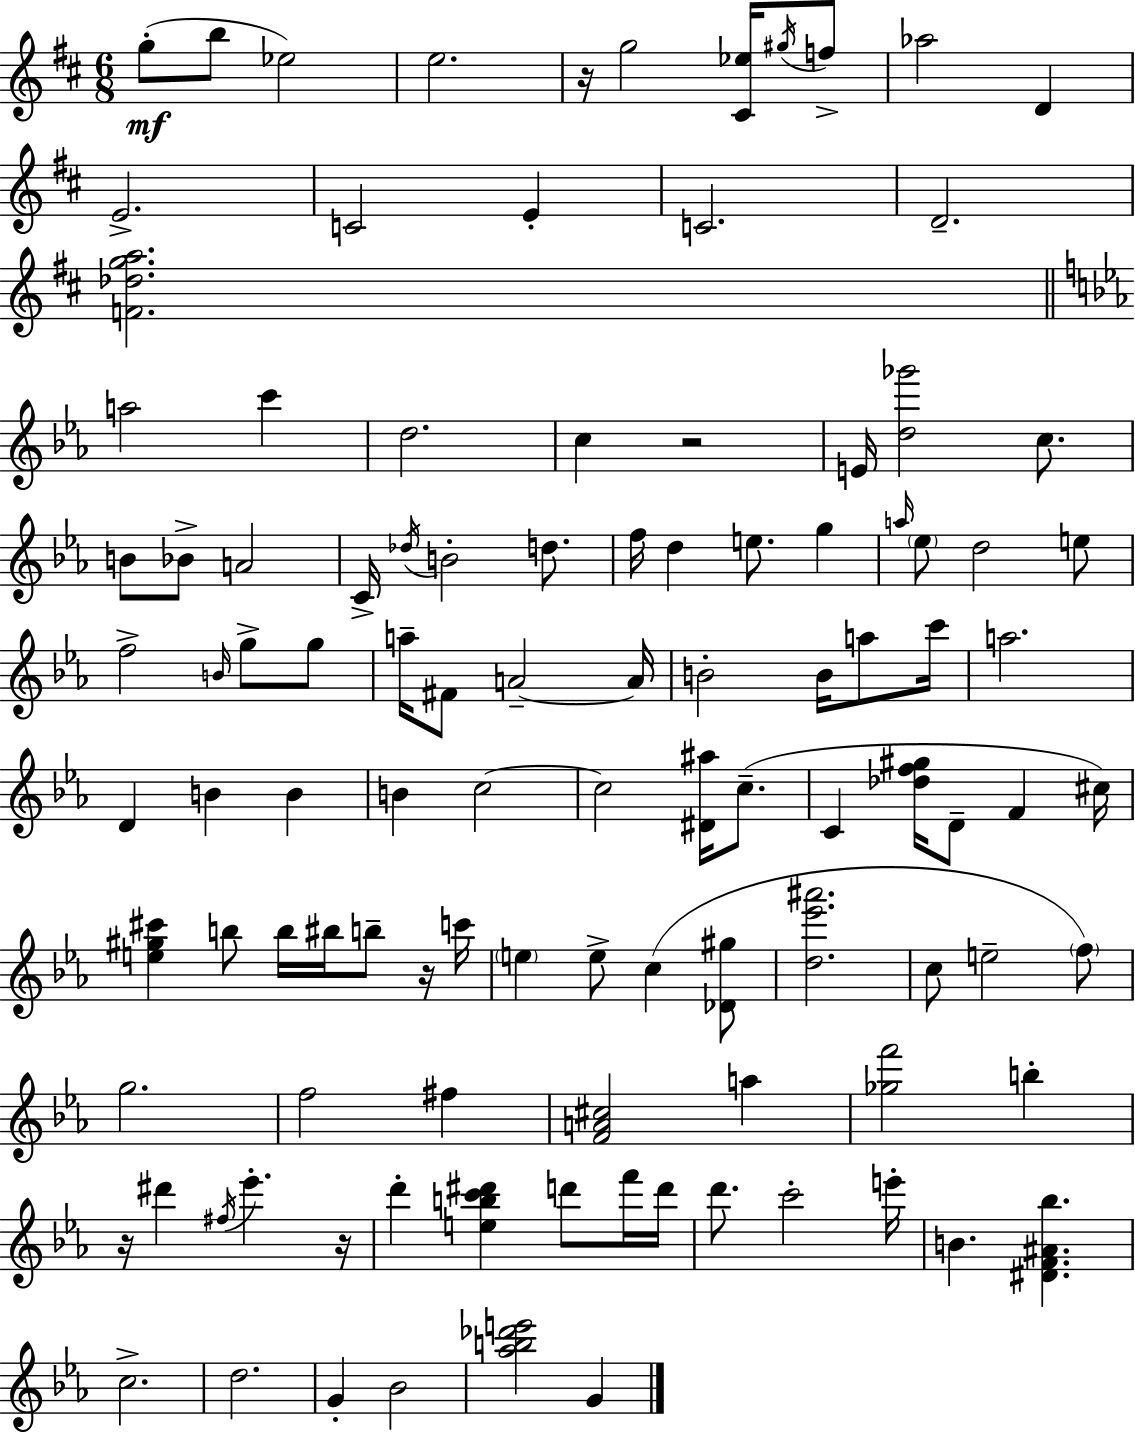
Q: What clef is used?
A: treble